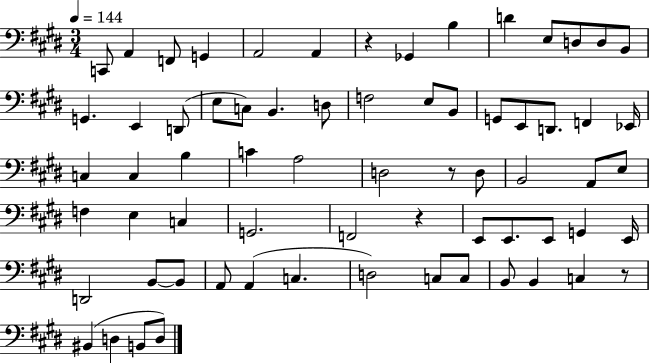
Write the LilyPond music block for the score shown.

{
  \clef bass
  \numericTimeSignature
  \time 3/4
  \key e \major
  \tempo 4 = 144
  c,8 a,4 f,8 g,4 | a,2 a,4 | r4 ges,4 b4 | d'4 e8 d8 d8 b,8 | \break g,4. e,4 d,8( | e8 c8) b,4. d8 | f2 e8 b,8 | g,8 e,8 d,8. f,4 ees,16 | \break c4 c4 b4 | c'4 a2 | d2 r8 d8 | b,2 a,8 e8 | \break f4 e4 c4 | g,2. | f,2 r4 | e,8 e,8. e,8 g,4 e,16 | \break d,2 b,8~ b,8 | a,8 a,4( c4. | d2) c8 c8 | b,8 b,4 c4 r8 | \break bis,4( d4 b,8 d8) | \bar "|."
}